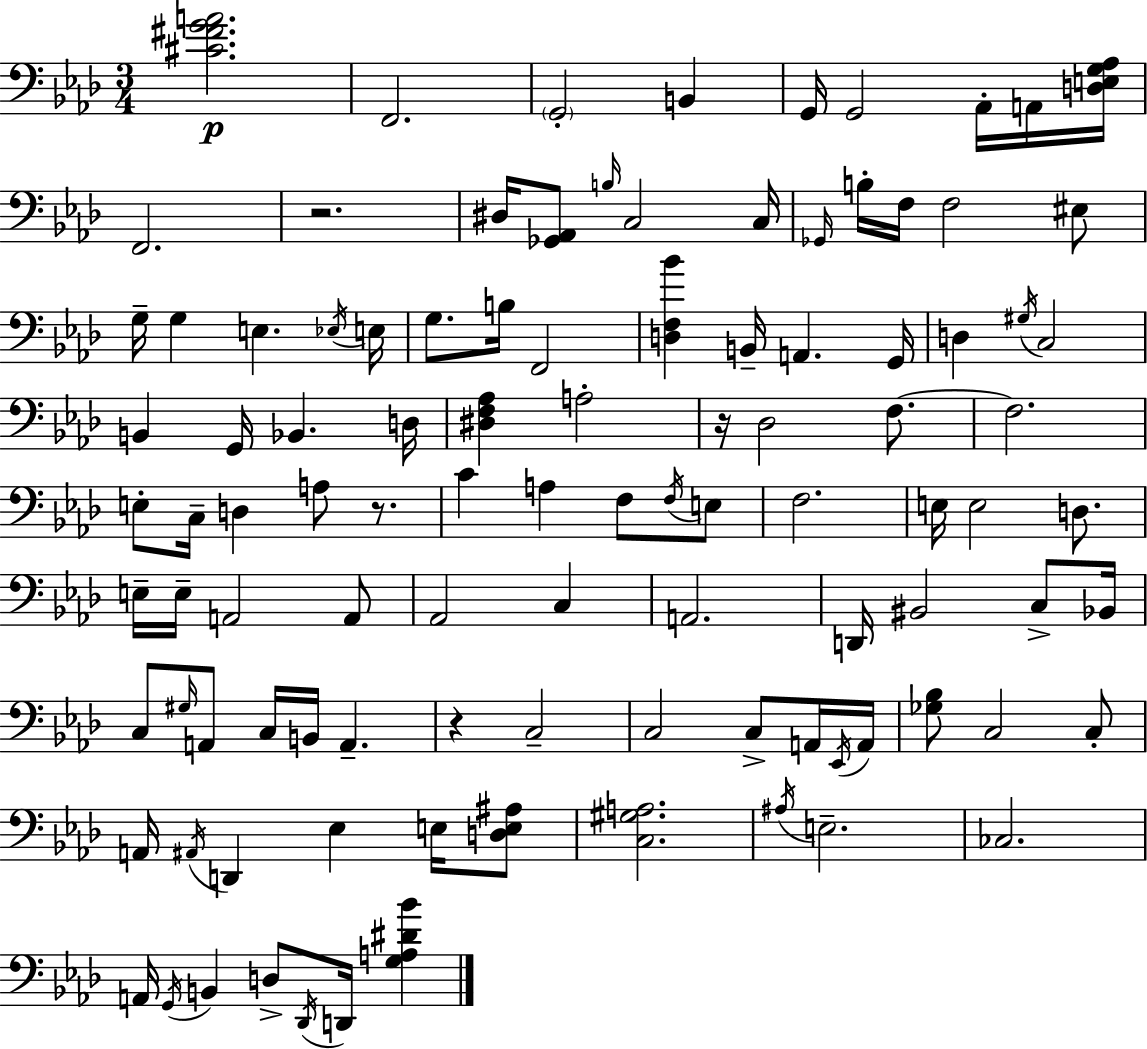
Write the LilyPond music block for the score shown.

{
  \clef bass
  \numericTimeSignature
  \time 3/4
  \key f \minor
  <cis' fis' g' a'>2.\p | f,2. | \parenthesize g,2-. b,4 | g,16 g,2 aes,16-. a,16 <d e g aes>16 | \break f,2. | r2. | dis16 <ges, aes,>8 \grace { b16 } c2 c16 | \grace { ges,16 } b16-. f16 f2 eis8 | \break g16-- g4 e4. \acciaccatura { ees16 } e16 | g8. b16 f,2 | <d f bes'>4 b,16-- a,4. g,16 | d4 \acciaccatura { gis16 } c2 | \break b,4 g,16 bes,4. d16 | <dis f aes>4 a2-. | r16 des2 f8.~ | f2. | \break e8-. c16-- d4 a8 r8. | c'4 a4 f8 \acciaccatura { f16 } e8 | f2. | e16 e2 d8. | \break e16-- e16-- a,2 a,8 | aes,2 c4 | a,2. | d,16 bis,2 c8-> bes,16 | \break c8 \grace { gis16 } a,8 c16 b,16 a,4.-- | r4 c2-- | c2 c8-> a,16 \acciaccatura { ees,16 } a,16 | <ges bes>8 c2 c8-. | \break a,16 \acciaccatura { ais,16 } d,4 ees4 e16 <d e ais>8 | <c gis a>2. | \acciaccatura { ais16 } e2.-- | ces2. | \break a,16 \acciaccatura { g,16 } b,4 d8-> \acciaccatura { des,16 } d,16 <g a dis' bes'>4 | \bar "|."
}